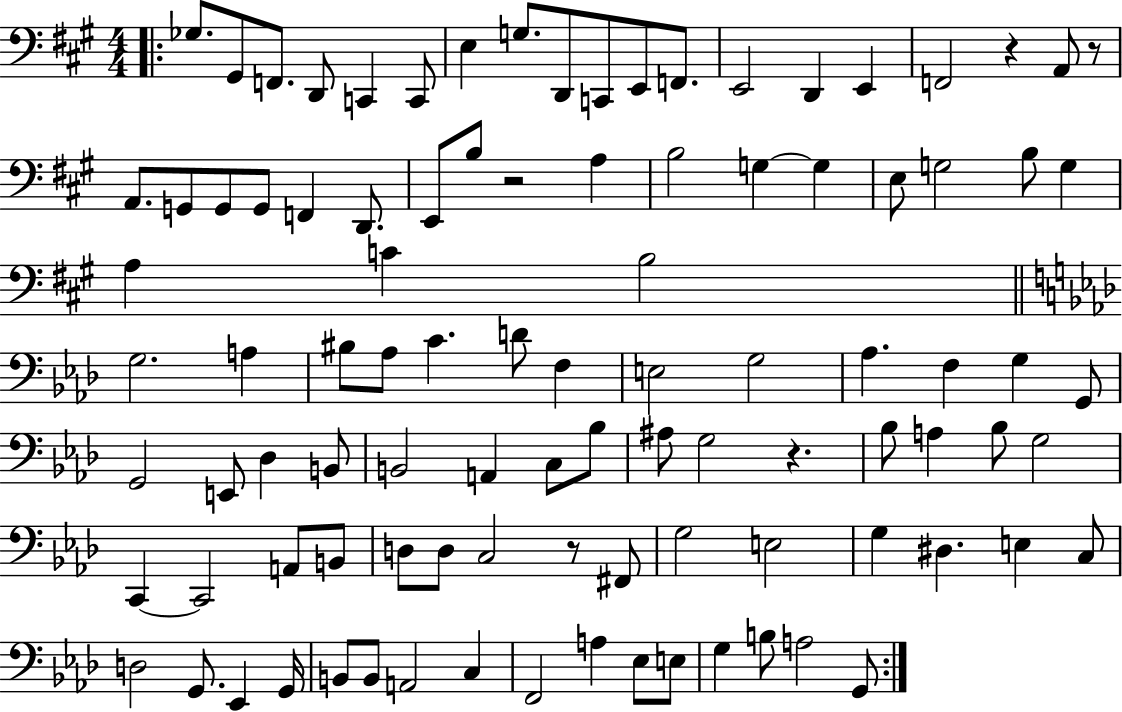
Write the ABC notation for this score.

X:1
T:
M:4/4
L:1/8
K:A clef=bass
|: _G,3/2 ^G,, =F,,3/2 D,, =C,,2 =C,, | E,2 =G,3/2 D,, =C,, E,, =F,,3/2 | E,,4 D,,2 E,,2 | =F,,4 z2 A,, z |
A,,3/2 =G,, =G,, =G,, =F,,2 D,,3/2 | E,, B, z4 A,2 | B,4 =G,2- =G,2 | E, =G,4 B, =G,2 |
A,2 =C2 B,4 ||
K:Ab clef=bass
G,6 =A,2 | ^B, A, C3 =D F,2 | =E,4 G,4 | A,3 F,2 G,2 G,, |
G,,4 =E,, D,2 =B,, | =B,,4 =A,,2 C, _B, | ^A, G,4 z3 | B, =A,2 B, G,4 |
C,,2- C,,4 =A,, =B,, | =D, =D, C,4 z ^F,, | G,4 =E,4 | G,2 ^D,3 =E,2 C, |
=D,4 G,,3/2 E,,2 G,,/2 | =B,, =B,, =A,,4 C,2 | F,,4 =A,2 E, =E, | G,2 =B, =A,4 G,, :|